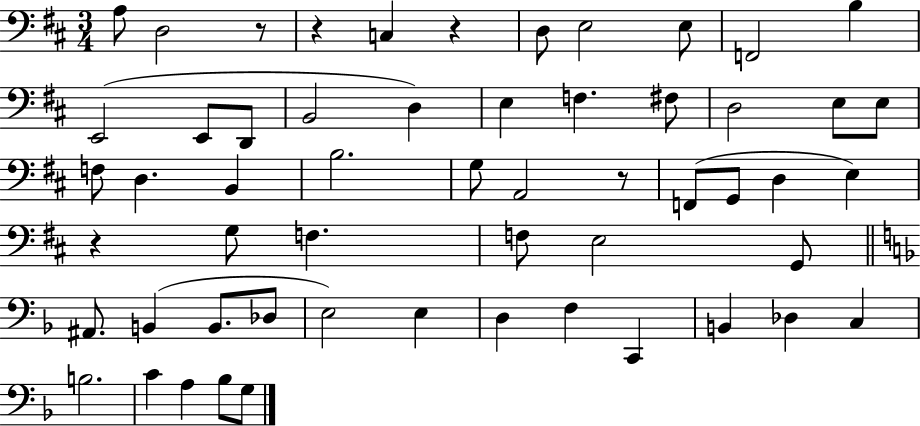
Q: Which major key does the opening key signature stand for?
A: D major